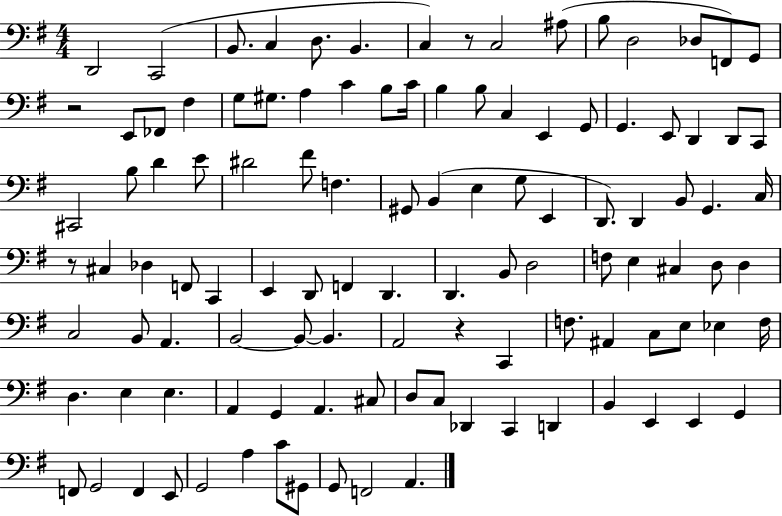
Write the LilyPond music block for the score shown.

{
  \clef bass
  \numericTimeSignature
  \time 4/4
  \key g \major
  d,2 c,2( | b,8. c4 d8. b,4. | c4) r8 c2 ais8( | b8 d2 des8 f,8) g,8 | \break r2 e,8 fes,8 fis4 | g8 gis8. a4 c'4 b8 c'16 | b4 b8 c4 e,4 g,8 | g,4. e,8 d,4 d,8 c,8 | \break cis,2 b8 d'4 e'8 | dis'2 fis'8 f4. | gis,8 b,4( e4 g8 e,4 | d,8.) d,4 b,8 g,4. c16 | \break r8 cis4 des4 f,8 c,4 | e,4 d,8 f,4 d,4. | d,4. b,8 d2 | f8 e4 cis4 d8 d4 | \break c2 b,8 a,4. | b,2~ b,8~ b,4. | a,2 r4 c,4 | f8. ais,4 c8 e8 ees4 f16 | \break d4. e4 e4. | a,4 g,4 a,4. cis8 | d8 c8 des,4 c,4 d,4 | b,4 e,4 e,4 g,4 | \break f,8 g,2 f,4 e,8 | g,2 a4 c'8 gis,8 | g,8 f,2 a,4. | \bar "|."
}